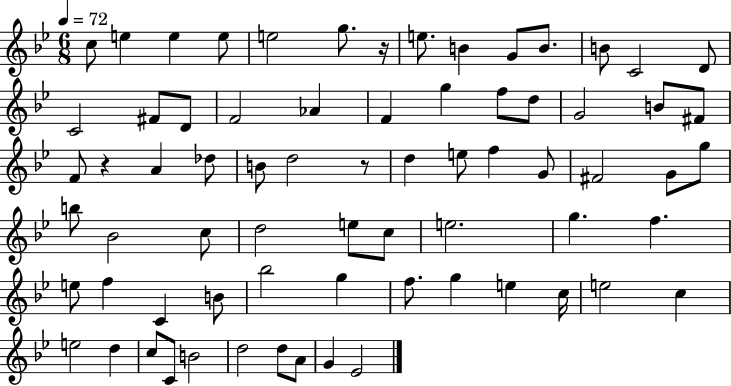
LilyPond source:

{
  \clef treble
  \numericTimeSignature
  \time 6/8
  \key bes \major
  \tempo 4 = 72
  c''8 e''4 e''4 e''8 | e''2 g''8. r16 | e''8. b'4 g'8 b'8. | b'8 c'2 d'8 | \break c'2 fis'8 d'8 | f'2 aes'4 | f'4 g''4 f''8 d''8 | g'2 b'8 fis'8 | \break f'8 r4 a'4 des''8 | b'8 d''2 r8 | d''4 e''8 f''4 g'8 | fis'2 g'8 g''8 | \break b''8 bes'2 c''8 | d''2 e''8 c''8 | e''2. | g''4. f''4. | \break e''8 f''4 c'4 b'8 | bes''2 g''4 | f''8. g''4 e''4 c''16 | e''2 c''4 | \break e''2 d''4 | c''8 c'8 b'2 | d''2 d''8 a'8 | g'4 ees'2 | \break \bar "|."
}